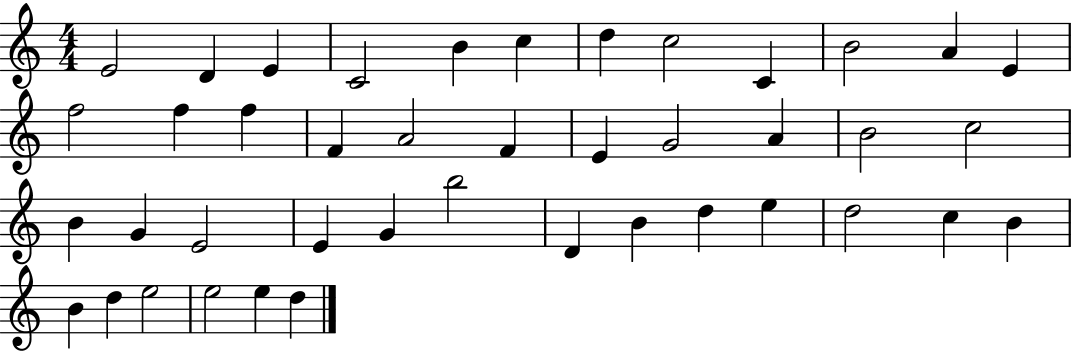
E4/h D4/q E4/q C4/h B4/q C5/q D5/q C5/h C4/q B4/h A4/q E4/q F5/h F5/q F5/q F4/q A4/h F4/q E4/q G4/h A4/q B4/h C5/h B4/q G4/q E4/h E4/q G4/q B5/h D4/q B4/q D5/q E5/q D5/h C5/q B4/q B4/q D5/q E5/h E5/h E5/q D5/q